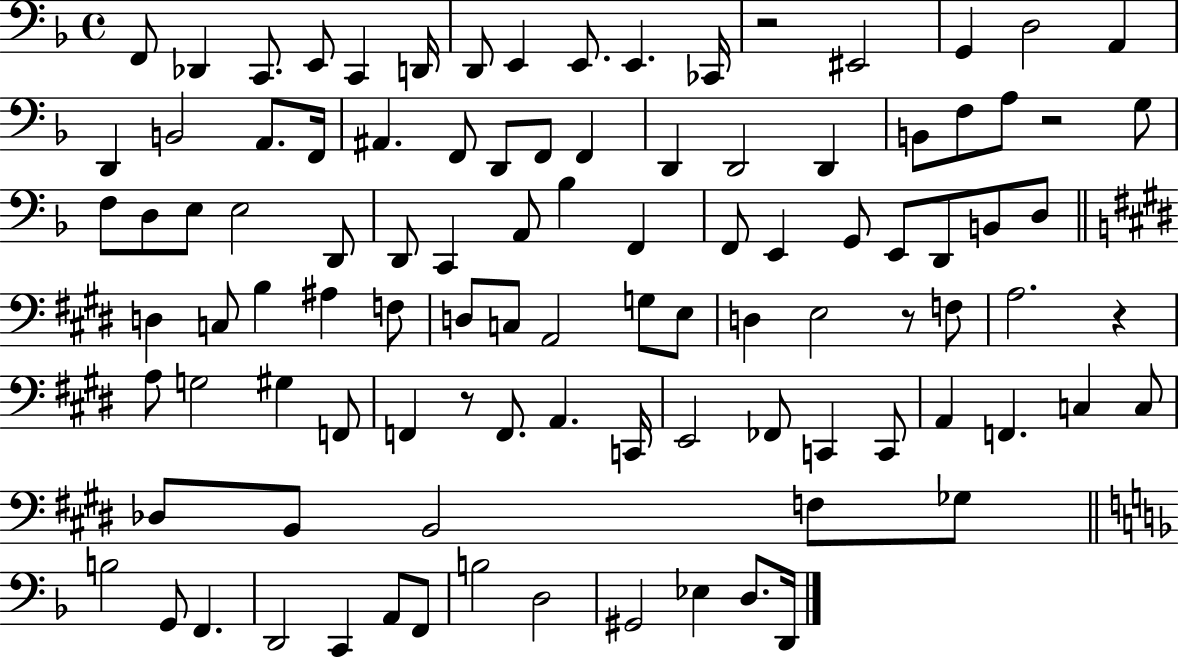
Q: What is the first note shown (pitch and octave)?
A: F2